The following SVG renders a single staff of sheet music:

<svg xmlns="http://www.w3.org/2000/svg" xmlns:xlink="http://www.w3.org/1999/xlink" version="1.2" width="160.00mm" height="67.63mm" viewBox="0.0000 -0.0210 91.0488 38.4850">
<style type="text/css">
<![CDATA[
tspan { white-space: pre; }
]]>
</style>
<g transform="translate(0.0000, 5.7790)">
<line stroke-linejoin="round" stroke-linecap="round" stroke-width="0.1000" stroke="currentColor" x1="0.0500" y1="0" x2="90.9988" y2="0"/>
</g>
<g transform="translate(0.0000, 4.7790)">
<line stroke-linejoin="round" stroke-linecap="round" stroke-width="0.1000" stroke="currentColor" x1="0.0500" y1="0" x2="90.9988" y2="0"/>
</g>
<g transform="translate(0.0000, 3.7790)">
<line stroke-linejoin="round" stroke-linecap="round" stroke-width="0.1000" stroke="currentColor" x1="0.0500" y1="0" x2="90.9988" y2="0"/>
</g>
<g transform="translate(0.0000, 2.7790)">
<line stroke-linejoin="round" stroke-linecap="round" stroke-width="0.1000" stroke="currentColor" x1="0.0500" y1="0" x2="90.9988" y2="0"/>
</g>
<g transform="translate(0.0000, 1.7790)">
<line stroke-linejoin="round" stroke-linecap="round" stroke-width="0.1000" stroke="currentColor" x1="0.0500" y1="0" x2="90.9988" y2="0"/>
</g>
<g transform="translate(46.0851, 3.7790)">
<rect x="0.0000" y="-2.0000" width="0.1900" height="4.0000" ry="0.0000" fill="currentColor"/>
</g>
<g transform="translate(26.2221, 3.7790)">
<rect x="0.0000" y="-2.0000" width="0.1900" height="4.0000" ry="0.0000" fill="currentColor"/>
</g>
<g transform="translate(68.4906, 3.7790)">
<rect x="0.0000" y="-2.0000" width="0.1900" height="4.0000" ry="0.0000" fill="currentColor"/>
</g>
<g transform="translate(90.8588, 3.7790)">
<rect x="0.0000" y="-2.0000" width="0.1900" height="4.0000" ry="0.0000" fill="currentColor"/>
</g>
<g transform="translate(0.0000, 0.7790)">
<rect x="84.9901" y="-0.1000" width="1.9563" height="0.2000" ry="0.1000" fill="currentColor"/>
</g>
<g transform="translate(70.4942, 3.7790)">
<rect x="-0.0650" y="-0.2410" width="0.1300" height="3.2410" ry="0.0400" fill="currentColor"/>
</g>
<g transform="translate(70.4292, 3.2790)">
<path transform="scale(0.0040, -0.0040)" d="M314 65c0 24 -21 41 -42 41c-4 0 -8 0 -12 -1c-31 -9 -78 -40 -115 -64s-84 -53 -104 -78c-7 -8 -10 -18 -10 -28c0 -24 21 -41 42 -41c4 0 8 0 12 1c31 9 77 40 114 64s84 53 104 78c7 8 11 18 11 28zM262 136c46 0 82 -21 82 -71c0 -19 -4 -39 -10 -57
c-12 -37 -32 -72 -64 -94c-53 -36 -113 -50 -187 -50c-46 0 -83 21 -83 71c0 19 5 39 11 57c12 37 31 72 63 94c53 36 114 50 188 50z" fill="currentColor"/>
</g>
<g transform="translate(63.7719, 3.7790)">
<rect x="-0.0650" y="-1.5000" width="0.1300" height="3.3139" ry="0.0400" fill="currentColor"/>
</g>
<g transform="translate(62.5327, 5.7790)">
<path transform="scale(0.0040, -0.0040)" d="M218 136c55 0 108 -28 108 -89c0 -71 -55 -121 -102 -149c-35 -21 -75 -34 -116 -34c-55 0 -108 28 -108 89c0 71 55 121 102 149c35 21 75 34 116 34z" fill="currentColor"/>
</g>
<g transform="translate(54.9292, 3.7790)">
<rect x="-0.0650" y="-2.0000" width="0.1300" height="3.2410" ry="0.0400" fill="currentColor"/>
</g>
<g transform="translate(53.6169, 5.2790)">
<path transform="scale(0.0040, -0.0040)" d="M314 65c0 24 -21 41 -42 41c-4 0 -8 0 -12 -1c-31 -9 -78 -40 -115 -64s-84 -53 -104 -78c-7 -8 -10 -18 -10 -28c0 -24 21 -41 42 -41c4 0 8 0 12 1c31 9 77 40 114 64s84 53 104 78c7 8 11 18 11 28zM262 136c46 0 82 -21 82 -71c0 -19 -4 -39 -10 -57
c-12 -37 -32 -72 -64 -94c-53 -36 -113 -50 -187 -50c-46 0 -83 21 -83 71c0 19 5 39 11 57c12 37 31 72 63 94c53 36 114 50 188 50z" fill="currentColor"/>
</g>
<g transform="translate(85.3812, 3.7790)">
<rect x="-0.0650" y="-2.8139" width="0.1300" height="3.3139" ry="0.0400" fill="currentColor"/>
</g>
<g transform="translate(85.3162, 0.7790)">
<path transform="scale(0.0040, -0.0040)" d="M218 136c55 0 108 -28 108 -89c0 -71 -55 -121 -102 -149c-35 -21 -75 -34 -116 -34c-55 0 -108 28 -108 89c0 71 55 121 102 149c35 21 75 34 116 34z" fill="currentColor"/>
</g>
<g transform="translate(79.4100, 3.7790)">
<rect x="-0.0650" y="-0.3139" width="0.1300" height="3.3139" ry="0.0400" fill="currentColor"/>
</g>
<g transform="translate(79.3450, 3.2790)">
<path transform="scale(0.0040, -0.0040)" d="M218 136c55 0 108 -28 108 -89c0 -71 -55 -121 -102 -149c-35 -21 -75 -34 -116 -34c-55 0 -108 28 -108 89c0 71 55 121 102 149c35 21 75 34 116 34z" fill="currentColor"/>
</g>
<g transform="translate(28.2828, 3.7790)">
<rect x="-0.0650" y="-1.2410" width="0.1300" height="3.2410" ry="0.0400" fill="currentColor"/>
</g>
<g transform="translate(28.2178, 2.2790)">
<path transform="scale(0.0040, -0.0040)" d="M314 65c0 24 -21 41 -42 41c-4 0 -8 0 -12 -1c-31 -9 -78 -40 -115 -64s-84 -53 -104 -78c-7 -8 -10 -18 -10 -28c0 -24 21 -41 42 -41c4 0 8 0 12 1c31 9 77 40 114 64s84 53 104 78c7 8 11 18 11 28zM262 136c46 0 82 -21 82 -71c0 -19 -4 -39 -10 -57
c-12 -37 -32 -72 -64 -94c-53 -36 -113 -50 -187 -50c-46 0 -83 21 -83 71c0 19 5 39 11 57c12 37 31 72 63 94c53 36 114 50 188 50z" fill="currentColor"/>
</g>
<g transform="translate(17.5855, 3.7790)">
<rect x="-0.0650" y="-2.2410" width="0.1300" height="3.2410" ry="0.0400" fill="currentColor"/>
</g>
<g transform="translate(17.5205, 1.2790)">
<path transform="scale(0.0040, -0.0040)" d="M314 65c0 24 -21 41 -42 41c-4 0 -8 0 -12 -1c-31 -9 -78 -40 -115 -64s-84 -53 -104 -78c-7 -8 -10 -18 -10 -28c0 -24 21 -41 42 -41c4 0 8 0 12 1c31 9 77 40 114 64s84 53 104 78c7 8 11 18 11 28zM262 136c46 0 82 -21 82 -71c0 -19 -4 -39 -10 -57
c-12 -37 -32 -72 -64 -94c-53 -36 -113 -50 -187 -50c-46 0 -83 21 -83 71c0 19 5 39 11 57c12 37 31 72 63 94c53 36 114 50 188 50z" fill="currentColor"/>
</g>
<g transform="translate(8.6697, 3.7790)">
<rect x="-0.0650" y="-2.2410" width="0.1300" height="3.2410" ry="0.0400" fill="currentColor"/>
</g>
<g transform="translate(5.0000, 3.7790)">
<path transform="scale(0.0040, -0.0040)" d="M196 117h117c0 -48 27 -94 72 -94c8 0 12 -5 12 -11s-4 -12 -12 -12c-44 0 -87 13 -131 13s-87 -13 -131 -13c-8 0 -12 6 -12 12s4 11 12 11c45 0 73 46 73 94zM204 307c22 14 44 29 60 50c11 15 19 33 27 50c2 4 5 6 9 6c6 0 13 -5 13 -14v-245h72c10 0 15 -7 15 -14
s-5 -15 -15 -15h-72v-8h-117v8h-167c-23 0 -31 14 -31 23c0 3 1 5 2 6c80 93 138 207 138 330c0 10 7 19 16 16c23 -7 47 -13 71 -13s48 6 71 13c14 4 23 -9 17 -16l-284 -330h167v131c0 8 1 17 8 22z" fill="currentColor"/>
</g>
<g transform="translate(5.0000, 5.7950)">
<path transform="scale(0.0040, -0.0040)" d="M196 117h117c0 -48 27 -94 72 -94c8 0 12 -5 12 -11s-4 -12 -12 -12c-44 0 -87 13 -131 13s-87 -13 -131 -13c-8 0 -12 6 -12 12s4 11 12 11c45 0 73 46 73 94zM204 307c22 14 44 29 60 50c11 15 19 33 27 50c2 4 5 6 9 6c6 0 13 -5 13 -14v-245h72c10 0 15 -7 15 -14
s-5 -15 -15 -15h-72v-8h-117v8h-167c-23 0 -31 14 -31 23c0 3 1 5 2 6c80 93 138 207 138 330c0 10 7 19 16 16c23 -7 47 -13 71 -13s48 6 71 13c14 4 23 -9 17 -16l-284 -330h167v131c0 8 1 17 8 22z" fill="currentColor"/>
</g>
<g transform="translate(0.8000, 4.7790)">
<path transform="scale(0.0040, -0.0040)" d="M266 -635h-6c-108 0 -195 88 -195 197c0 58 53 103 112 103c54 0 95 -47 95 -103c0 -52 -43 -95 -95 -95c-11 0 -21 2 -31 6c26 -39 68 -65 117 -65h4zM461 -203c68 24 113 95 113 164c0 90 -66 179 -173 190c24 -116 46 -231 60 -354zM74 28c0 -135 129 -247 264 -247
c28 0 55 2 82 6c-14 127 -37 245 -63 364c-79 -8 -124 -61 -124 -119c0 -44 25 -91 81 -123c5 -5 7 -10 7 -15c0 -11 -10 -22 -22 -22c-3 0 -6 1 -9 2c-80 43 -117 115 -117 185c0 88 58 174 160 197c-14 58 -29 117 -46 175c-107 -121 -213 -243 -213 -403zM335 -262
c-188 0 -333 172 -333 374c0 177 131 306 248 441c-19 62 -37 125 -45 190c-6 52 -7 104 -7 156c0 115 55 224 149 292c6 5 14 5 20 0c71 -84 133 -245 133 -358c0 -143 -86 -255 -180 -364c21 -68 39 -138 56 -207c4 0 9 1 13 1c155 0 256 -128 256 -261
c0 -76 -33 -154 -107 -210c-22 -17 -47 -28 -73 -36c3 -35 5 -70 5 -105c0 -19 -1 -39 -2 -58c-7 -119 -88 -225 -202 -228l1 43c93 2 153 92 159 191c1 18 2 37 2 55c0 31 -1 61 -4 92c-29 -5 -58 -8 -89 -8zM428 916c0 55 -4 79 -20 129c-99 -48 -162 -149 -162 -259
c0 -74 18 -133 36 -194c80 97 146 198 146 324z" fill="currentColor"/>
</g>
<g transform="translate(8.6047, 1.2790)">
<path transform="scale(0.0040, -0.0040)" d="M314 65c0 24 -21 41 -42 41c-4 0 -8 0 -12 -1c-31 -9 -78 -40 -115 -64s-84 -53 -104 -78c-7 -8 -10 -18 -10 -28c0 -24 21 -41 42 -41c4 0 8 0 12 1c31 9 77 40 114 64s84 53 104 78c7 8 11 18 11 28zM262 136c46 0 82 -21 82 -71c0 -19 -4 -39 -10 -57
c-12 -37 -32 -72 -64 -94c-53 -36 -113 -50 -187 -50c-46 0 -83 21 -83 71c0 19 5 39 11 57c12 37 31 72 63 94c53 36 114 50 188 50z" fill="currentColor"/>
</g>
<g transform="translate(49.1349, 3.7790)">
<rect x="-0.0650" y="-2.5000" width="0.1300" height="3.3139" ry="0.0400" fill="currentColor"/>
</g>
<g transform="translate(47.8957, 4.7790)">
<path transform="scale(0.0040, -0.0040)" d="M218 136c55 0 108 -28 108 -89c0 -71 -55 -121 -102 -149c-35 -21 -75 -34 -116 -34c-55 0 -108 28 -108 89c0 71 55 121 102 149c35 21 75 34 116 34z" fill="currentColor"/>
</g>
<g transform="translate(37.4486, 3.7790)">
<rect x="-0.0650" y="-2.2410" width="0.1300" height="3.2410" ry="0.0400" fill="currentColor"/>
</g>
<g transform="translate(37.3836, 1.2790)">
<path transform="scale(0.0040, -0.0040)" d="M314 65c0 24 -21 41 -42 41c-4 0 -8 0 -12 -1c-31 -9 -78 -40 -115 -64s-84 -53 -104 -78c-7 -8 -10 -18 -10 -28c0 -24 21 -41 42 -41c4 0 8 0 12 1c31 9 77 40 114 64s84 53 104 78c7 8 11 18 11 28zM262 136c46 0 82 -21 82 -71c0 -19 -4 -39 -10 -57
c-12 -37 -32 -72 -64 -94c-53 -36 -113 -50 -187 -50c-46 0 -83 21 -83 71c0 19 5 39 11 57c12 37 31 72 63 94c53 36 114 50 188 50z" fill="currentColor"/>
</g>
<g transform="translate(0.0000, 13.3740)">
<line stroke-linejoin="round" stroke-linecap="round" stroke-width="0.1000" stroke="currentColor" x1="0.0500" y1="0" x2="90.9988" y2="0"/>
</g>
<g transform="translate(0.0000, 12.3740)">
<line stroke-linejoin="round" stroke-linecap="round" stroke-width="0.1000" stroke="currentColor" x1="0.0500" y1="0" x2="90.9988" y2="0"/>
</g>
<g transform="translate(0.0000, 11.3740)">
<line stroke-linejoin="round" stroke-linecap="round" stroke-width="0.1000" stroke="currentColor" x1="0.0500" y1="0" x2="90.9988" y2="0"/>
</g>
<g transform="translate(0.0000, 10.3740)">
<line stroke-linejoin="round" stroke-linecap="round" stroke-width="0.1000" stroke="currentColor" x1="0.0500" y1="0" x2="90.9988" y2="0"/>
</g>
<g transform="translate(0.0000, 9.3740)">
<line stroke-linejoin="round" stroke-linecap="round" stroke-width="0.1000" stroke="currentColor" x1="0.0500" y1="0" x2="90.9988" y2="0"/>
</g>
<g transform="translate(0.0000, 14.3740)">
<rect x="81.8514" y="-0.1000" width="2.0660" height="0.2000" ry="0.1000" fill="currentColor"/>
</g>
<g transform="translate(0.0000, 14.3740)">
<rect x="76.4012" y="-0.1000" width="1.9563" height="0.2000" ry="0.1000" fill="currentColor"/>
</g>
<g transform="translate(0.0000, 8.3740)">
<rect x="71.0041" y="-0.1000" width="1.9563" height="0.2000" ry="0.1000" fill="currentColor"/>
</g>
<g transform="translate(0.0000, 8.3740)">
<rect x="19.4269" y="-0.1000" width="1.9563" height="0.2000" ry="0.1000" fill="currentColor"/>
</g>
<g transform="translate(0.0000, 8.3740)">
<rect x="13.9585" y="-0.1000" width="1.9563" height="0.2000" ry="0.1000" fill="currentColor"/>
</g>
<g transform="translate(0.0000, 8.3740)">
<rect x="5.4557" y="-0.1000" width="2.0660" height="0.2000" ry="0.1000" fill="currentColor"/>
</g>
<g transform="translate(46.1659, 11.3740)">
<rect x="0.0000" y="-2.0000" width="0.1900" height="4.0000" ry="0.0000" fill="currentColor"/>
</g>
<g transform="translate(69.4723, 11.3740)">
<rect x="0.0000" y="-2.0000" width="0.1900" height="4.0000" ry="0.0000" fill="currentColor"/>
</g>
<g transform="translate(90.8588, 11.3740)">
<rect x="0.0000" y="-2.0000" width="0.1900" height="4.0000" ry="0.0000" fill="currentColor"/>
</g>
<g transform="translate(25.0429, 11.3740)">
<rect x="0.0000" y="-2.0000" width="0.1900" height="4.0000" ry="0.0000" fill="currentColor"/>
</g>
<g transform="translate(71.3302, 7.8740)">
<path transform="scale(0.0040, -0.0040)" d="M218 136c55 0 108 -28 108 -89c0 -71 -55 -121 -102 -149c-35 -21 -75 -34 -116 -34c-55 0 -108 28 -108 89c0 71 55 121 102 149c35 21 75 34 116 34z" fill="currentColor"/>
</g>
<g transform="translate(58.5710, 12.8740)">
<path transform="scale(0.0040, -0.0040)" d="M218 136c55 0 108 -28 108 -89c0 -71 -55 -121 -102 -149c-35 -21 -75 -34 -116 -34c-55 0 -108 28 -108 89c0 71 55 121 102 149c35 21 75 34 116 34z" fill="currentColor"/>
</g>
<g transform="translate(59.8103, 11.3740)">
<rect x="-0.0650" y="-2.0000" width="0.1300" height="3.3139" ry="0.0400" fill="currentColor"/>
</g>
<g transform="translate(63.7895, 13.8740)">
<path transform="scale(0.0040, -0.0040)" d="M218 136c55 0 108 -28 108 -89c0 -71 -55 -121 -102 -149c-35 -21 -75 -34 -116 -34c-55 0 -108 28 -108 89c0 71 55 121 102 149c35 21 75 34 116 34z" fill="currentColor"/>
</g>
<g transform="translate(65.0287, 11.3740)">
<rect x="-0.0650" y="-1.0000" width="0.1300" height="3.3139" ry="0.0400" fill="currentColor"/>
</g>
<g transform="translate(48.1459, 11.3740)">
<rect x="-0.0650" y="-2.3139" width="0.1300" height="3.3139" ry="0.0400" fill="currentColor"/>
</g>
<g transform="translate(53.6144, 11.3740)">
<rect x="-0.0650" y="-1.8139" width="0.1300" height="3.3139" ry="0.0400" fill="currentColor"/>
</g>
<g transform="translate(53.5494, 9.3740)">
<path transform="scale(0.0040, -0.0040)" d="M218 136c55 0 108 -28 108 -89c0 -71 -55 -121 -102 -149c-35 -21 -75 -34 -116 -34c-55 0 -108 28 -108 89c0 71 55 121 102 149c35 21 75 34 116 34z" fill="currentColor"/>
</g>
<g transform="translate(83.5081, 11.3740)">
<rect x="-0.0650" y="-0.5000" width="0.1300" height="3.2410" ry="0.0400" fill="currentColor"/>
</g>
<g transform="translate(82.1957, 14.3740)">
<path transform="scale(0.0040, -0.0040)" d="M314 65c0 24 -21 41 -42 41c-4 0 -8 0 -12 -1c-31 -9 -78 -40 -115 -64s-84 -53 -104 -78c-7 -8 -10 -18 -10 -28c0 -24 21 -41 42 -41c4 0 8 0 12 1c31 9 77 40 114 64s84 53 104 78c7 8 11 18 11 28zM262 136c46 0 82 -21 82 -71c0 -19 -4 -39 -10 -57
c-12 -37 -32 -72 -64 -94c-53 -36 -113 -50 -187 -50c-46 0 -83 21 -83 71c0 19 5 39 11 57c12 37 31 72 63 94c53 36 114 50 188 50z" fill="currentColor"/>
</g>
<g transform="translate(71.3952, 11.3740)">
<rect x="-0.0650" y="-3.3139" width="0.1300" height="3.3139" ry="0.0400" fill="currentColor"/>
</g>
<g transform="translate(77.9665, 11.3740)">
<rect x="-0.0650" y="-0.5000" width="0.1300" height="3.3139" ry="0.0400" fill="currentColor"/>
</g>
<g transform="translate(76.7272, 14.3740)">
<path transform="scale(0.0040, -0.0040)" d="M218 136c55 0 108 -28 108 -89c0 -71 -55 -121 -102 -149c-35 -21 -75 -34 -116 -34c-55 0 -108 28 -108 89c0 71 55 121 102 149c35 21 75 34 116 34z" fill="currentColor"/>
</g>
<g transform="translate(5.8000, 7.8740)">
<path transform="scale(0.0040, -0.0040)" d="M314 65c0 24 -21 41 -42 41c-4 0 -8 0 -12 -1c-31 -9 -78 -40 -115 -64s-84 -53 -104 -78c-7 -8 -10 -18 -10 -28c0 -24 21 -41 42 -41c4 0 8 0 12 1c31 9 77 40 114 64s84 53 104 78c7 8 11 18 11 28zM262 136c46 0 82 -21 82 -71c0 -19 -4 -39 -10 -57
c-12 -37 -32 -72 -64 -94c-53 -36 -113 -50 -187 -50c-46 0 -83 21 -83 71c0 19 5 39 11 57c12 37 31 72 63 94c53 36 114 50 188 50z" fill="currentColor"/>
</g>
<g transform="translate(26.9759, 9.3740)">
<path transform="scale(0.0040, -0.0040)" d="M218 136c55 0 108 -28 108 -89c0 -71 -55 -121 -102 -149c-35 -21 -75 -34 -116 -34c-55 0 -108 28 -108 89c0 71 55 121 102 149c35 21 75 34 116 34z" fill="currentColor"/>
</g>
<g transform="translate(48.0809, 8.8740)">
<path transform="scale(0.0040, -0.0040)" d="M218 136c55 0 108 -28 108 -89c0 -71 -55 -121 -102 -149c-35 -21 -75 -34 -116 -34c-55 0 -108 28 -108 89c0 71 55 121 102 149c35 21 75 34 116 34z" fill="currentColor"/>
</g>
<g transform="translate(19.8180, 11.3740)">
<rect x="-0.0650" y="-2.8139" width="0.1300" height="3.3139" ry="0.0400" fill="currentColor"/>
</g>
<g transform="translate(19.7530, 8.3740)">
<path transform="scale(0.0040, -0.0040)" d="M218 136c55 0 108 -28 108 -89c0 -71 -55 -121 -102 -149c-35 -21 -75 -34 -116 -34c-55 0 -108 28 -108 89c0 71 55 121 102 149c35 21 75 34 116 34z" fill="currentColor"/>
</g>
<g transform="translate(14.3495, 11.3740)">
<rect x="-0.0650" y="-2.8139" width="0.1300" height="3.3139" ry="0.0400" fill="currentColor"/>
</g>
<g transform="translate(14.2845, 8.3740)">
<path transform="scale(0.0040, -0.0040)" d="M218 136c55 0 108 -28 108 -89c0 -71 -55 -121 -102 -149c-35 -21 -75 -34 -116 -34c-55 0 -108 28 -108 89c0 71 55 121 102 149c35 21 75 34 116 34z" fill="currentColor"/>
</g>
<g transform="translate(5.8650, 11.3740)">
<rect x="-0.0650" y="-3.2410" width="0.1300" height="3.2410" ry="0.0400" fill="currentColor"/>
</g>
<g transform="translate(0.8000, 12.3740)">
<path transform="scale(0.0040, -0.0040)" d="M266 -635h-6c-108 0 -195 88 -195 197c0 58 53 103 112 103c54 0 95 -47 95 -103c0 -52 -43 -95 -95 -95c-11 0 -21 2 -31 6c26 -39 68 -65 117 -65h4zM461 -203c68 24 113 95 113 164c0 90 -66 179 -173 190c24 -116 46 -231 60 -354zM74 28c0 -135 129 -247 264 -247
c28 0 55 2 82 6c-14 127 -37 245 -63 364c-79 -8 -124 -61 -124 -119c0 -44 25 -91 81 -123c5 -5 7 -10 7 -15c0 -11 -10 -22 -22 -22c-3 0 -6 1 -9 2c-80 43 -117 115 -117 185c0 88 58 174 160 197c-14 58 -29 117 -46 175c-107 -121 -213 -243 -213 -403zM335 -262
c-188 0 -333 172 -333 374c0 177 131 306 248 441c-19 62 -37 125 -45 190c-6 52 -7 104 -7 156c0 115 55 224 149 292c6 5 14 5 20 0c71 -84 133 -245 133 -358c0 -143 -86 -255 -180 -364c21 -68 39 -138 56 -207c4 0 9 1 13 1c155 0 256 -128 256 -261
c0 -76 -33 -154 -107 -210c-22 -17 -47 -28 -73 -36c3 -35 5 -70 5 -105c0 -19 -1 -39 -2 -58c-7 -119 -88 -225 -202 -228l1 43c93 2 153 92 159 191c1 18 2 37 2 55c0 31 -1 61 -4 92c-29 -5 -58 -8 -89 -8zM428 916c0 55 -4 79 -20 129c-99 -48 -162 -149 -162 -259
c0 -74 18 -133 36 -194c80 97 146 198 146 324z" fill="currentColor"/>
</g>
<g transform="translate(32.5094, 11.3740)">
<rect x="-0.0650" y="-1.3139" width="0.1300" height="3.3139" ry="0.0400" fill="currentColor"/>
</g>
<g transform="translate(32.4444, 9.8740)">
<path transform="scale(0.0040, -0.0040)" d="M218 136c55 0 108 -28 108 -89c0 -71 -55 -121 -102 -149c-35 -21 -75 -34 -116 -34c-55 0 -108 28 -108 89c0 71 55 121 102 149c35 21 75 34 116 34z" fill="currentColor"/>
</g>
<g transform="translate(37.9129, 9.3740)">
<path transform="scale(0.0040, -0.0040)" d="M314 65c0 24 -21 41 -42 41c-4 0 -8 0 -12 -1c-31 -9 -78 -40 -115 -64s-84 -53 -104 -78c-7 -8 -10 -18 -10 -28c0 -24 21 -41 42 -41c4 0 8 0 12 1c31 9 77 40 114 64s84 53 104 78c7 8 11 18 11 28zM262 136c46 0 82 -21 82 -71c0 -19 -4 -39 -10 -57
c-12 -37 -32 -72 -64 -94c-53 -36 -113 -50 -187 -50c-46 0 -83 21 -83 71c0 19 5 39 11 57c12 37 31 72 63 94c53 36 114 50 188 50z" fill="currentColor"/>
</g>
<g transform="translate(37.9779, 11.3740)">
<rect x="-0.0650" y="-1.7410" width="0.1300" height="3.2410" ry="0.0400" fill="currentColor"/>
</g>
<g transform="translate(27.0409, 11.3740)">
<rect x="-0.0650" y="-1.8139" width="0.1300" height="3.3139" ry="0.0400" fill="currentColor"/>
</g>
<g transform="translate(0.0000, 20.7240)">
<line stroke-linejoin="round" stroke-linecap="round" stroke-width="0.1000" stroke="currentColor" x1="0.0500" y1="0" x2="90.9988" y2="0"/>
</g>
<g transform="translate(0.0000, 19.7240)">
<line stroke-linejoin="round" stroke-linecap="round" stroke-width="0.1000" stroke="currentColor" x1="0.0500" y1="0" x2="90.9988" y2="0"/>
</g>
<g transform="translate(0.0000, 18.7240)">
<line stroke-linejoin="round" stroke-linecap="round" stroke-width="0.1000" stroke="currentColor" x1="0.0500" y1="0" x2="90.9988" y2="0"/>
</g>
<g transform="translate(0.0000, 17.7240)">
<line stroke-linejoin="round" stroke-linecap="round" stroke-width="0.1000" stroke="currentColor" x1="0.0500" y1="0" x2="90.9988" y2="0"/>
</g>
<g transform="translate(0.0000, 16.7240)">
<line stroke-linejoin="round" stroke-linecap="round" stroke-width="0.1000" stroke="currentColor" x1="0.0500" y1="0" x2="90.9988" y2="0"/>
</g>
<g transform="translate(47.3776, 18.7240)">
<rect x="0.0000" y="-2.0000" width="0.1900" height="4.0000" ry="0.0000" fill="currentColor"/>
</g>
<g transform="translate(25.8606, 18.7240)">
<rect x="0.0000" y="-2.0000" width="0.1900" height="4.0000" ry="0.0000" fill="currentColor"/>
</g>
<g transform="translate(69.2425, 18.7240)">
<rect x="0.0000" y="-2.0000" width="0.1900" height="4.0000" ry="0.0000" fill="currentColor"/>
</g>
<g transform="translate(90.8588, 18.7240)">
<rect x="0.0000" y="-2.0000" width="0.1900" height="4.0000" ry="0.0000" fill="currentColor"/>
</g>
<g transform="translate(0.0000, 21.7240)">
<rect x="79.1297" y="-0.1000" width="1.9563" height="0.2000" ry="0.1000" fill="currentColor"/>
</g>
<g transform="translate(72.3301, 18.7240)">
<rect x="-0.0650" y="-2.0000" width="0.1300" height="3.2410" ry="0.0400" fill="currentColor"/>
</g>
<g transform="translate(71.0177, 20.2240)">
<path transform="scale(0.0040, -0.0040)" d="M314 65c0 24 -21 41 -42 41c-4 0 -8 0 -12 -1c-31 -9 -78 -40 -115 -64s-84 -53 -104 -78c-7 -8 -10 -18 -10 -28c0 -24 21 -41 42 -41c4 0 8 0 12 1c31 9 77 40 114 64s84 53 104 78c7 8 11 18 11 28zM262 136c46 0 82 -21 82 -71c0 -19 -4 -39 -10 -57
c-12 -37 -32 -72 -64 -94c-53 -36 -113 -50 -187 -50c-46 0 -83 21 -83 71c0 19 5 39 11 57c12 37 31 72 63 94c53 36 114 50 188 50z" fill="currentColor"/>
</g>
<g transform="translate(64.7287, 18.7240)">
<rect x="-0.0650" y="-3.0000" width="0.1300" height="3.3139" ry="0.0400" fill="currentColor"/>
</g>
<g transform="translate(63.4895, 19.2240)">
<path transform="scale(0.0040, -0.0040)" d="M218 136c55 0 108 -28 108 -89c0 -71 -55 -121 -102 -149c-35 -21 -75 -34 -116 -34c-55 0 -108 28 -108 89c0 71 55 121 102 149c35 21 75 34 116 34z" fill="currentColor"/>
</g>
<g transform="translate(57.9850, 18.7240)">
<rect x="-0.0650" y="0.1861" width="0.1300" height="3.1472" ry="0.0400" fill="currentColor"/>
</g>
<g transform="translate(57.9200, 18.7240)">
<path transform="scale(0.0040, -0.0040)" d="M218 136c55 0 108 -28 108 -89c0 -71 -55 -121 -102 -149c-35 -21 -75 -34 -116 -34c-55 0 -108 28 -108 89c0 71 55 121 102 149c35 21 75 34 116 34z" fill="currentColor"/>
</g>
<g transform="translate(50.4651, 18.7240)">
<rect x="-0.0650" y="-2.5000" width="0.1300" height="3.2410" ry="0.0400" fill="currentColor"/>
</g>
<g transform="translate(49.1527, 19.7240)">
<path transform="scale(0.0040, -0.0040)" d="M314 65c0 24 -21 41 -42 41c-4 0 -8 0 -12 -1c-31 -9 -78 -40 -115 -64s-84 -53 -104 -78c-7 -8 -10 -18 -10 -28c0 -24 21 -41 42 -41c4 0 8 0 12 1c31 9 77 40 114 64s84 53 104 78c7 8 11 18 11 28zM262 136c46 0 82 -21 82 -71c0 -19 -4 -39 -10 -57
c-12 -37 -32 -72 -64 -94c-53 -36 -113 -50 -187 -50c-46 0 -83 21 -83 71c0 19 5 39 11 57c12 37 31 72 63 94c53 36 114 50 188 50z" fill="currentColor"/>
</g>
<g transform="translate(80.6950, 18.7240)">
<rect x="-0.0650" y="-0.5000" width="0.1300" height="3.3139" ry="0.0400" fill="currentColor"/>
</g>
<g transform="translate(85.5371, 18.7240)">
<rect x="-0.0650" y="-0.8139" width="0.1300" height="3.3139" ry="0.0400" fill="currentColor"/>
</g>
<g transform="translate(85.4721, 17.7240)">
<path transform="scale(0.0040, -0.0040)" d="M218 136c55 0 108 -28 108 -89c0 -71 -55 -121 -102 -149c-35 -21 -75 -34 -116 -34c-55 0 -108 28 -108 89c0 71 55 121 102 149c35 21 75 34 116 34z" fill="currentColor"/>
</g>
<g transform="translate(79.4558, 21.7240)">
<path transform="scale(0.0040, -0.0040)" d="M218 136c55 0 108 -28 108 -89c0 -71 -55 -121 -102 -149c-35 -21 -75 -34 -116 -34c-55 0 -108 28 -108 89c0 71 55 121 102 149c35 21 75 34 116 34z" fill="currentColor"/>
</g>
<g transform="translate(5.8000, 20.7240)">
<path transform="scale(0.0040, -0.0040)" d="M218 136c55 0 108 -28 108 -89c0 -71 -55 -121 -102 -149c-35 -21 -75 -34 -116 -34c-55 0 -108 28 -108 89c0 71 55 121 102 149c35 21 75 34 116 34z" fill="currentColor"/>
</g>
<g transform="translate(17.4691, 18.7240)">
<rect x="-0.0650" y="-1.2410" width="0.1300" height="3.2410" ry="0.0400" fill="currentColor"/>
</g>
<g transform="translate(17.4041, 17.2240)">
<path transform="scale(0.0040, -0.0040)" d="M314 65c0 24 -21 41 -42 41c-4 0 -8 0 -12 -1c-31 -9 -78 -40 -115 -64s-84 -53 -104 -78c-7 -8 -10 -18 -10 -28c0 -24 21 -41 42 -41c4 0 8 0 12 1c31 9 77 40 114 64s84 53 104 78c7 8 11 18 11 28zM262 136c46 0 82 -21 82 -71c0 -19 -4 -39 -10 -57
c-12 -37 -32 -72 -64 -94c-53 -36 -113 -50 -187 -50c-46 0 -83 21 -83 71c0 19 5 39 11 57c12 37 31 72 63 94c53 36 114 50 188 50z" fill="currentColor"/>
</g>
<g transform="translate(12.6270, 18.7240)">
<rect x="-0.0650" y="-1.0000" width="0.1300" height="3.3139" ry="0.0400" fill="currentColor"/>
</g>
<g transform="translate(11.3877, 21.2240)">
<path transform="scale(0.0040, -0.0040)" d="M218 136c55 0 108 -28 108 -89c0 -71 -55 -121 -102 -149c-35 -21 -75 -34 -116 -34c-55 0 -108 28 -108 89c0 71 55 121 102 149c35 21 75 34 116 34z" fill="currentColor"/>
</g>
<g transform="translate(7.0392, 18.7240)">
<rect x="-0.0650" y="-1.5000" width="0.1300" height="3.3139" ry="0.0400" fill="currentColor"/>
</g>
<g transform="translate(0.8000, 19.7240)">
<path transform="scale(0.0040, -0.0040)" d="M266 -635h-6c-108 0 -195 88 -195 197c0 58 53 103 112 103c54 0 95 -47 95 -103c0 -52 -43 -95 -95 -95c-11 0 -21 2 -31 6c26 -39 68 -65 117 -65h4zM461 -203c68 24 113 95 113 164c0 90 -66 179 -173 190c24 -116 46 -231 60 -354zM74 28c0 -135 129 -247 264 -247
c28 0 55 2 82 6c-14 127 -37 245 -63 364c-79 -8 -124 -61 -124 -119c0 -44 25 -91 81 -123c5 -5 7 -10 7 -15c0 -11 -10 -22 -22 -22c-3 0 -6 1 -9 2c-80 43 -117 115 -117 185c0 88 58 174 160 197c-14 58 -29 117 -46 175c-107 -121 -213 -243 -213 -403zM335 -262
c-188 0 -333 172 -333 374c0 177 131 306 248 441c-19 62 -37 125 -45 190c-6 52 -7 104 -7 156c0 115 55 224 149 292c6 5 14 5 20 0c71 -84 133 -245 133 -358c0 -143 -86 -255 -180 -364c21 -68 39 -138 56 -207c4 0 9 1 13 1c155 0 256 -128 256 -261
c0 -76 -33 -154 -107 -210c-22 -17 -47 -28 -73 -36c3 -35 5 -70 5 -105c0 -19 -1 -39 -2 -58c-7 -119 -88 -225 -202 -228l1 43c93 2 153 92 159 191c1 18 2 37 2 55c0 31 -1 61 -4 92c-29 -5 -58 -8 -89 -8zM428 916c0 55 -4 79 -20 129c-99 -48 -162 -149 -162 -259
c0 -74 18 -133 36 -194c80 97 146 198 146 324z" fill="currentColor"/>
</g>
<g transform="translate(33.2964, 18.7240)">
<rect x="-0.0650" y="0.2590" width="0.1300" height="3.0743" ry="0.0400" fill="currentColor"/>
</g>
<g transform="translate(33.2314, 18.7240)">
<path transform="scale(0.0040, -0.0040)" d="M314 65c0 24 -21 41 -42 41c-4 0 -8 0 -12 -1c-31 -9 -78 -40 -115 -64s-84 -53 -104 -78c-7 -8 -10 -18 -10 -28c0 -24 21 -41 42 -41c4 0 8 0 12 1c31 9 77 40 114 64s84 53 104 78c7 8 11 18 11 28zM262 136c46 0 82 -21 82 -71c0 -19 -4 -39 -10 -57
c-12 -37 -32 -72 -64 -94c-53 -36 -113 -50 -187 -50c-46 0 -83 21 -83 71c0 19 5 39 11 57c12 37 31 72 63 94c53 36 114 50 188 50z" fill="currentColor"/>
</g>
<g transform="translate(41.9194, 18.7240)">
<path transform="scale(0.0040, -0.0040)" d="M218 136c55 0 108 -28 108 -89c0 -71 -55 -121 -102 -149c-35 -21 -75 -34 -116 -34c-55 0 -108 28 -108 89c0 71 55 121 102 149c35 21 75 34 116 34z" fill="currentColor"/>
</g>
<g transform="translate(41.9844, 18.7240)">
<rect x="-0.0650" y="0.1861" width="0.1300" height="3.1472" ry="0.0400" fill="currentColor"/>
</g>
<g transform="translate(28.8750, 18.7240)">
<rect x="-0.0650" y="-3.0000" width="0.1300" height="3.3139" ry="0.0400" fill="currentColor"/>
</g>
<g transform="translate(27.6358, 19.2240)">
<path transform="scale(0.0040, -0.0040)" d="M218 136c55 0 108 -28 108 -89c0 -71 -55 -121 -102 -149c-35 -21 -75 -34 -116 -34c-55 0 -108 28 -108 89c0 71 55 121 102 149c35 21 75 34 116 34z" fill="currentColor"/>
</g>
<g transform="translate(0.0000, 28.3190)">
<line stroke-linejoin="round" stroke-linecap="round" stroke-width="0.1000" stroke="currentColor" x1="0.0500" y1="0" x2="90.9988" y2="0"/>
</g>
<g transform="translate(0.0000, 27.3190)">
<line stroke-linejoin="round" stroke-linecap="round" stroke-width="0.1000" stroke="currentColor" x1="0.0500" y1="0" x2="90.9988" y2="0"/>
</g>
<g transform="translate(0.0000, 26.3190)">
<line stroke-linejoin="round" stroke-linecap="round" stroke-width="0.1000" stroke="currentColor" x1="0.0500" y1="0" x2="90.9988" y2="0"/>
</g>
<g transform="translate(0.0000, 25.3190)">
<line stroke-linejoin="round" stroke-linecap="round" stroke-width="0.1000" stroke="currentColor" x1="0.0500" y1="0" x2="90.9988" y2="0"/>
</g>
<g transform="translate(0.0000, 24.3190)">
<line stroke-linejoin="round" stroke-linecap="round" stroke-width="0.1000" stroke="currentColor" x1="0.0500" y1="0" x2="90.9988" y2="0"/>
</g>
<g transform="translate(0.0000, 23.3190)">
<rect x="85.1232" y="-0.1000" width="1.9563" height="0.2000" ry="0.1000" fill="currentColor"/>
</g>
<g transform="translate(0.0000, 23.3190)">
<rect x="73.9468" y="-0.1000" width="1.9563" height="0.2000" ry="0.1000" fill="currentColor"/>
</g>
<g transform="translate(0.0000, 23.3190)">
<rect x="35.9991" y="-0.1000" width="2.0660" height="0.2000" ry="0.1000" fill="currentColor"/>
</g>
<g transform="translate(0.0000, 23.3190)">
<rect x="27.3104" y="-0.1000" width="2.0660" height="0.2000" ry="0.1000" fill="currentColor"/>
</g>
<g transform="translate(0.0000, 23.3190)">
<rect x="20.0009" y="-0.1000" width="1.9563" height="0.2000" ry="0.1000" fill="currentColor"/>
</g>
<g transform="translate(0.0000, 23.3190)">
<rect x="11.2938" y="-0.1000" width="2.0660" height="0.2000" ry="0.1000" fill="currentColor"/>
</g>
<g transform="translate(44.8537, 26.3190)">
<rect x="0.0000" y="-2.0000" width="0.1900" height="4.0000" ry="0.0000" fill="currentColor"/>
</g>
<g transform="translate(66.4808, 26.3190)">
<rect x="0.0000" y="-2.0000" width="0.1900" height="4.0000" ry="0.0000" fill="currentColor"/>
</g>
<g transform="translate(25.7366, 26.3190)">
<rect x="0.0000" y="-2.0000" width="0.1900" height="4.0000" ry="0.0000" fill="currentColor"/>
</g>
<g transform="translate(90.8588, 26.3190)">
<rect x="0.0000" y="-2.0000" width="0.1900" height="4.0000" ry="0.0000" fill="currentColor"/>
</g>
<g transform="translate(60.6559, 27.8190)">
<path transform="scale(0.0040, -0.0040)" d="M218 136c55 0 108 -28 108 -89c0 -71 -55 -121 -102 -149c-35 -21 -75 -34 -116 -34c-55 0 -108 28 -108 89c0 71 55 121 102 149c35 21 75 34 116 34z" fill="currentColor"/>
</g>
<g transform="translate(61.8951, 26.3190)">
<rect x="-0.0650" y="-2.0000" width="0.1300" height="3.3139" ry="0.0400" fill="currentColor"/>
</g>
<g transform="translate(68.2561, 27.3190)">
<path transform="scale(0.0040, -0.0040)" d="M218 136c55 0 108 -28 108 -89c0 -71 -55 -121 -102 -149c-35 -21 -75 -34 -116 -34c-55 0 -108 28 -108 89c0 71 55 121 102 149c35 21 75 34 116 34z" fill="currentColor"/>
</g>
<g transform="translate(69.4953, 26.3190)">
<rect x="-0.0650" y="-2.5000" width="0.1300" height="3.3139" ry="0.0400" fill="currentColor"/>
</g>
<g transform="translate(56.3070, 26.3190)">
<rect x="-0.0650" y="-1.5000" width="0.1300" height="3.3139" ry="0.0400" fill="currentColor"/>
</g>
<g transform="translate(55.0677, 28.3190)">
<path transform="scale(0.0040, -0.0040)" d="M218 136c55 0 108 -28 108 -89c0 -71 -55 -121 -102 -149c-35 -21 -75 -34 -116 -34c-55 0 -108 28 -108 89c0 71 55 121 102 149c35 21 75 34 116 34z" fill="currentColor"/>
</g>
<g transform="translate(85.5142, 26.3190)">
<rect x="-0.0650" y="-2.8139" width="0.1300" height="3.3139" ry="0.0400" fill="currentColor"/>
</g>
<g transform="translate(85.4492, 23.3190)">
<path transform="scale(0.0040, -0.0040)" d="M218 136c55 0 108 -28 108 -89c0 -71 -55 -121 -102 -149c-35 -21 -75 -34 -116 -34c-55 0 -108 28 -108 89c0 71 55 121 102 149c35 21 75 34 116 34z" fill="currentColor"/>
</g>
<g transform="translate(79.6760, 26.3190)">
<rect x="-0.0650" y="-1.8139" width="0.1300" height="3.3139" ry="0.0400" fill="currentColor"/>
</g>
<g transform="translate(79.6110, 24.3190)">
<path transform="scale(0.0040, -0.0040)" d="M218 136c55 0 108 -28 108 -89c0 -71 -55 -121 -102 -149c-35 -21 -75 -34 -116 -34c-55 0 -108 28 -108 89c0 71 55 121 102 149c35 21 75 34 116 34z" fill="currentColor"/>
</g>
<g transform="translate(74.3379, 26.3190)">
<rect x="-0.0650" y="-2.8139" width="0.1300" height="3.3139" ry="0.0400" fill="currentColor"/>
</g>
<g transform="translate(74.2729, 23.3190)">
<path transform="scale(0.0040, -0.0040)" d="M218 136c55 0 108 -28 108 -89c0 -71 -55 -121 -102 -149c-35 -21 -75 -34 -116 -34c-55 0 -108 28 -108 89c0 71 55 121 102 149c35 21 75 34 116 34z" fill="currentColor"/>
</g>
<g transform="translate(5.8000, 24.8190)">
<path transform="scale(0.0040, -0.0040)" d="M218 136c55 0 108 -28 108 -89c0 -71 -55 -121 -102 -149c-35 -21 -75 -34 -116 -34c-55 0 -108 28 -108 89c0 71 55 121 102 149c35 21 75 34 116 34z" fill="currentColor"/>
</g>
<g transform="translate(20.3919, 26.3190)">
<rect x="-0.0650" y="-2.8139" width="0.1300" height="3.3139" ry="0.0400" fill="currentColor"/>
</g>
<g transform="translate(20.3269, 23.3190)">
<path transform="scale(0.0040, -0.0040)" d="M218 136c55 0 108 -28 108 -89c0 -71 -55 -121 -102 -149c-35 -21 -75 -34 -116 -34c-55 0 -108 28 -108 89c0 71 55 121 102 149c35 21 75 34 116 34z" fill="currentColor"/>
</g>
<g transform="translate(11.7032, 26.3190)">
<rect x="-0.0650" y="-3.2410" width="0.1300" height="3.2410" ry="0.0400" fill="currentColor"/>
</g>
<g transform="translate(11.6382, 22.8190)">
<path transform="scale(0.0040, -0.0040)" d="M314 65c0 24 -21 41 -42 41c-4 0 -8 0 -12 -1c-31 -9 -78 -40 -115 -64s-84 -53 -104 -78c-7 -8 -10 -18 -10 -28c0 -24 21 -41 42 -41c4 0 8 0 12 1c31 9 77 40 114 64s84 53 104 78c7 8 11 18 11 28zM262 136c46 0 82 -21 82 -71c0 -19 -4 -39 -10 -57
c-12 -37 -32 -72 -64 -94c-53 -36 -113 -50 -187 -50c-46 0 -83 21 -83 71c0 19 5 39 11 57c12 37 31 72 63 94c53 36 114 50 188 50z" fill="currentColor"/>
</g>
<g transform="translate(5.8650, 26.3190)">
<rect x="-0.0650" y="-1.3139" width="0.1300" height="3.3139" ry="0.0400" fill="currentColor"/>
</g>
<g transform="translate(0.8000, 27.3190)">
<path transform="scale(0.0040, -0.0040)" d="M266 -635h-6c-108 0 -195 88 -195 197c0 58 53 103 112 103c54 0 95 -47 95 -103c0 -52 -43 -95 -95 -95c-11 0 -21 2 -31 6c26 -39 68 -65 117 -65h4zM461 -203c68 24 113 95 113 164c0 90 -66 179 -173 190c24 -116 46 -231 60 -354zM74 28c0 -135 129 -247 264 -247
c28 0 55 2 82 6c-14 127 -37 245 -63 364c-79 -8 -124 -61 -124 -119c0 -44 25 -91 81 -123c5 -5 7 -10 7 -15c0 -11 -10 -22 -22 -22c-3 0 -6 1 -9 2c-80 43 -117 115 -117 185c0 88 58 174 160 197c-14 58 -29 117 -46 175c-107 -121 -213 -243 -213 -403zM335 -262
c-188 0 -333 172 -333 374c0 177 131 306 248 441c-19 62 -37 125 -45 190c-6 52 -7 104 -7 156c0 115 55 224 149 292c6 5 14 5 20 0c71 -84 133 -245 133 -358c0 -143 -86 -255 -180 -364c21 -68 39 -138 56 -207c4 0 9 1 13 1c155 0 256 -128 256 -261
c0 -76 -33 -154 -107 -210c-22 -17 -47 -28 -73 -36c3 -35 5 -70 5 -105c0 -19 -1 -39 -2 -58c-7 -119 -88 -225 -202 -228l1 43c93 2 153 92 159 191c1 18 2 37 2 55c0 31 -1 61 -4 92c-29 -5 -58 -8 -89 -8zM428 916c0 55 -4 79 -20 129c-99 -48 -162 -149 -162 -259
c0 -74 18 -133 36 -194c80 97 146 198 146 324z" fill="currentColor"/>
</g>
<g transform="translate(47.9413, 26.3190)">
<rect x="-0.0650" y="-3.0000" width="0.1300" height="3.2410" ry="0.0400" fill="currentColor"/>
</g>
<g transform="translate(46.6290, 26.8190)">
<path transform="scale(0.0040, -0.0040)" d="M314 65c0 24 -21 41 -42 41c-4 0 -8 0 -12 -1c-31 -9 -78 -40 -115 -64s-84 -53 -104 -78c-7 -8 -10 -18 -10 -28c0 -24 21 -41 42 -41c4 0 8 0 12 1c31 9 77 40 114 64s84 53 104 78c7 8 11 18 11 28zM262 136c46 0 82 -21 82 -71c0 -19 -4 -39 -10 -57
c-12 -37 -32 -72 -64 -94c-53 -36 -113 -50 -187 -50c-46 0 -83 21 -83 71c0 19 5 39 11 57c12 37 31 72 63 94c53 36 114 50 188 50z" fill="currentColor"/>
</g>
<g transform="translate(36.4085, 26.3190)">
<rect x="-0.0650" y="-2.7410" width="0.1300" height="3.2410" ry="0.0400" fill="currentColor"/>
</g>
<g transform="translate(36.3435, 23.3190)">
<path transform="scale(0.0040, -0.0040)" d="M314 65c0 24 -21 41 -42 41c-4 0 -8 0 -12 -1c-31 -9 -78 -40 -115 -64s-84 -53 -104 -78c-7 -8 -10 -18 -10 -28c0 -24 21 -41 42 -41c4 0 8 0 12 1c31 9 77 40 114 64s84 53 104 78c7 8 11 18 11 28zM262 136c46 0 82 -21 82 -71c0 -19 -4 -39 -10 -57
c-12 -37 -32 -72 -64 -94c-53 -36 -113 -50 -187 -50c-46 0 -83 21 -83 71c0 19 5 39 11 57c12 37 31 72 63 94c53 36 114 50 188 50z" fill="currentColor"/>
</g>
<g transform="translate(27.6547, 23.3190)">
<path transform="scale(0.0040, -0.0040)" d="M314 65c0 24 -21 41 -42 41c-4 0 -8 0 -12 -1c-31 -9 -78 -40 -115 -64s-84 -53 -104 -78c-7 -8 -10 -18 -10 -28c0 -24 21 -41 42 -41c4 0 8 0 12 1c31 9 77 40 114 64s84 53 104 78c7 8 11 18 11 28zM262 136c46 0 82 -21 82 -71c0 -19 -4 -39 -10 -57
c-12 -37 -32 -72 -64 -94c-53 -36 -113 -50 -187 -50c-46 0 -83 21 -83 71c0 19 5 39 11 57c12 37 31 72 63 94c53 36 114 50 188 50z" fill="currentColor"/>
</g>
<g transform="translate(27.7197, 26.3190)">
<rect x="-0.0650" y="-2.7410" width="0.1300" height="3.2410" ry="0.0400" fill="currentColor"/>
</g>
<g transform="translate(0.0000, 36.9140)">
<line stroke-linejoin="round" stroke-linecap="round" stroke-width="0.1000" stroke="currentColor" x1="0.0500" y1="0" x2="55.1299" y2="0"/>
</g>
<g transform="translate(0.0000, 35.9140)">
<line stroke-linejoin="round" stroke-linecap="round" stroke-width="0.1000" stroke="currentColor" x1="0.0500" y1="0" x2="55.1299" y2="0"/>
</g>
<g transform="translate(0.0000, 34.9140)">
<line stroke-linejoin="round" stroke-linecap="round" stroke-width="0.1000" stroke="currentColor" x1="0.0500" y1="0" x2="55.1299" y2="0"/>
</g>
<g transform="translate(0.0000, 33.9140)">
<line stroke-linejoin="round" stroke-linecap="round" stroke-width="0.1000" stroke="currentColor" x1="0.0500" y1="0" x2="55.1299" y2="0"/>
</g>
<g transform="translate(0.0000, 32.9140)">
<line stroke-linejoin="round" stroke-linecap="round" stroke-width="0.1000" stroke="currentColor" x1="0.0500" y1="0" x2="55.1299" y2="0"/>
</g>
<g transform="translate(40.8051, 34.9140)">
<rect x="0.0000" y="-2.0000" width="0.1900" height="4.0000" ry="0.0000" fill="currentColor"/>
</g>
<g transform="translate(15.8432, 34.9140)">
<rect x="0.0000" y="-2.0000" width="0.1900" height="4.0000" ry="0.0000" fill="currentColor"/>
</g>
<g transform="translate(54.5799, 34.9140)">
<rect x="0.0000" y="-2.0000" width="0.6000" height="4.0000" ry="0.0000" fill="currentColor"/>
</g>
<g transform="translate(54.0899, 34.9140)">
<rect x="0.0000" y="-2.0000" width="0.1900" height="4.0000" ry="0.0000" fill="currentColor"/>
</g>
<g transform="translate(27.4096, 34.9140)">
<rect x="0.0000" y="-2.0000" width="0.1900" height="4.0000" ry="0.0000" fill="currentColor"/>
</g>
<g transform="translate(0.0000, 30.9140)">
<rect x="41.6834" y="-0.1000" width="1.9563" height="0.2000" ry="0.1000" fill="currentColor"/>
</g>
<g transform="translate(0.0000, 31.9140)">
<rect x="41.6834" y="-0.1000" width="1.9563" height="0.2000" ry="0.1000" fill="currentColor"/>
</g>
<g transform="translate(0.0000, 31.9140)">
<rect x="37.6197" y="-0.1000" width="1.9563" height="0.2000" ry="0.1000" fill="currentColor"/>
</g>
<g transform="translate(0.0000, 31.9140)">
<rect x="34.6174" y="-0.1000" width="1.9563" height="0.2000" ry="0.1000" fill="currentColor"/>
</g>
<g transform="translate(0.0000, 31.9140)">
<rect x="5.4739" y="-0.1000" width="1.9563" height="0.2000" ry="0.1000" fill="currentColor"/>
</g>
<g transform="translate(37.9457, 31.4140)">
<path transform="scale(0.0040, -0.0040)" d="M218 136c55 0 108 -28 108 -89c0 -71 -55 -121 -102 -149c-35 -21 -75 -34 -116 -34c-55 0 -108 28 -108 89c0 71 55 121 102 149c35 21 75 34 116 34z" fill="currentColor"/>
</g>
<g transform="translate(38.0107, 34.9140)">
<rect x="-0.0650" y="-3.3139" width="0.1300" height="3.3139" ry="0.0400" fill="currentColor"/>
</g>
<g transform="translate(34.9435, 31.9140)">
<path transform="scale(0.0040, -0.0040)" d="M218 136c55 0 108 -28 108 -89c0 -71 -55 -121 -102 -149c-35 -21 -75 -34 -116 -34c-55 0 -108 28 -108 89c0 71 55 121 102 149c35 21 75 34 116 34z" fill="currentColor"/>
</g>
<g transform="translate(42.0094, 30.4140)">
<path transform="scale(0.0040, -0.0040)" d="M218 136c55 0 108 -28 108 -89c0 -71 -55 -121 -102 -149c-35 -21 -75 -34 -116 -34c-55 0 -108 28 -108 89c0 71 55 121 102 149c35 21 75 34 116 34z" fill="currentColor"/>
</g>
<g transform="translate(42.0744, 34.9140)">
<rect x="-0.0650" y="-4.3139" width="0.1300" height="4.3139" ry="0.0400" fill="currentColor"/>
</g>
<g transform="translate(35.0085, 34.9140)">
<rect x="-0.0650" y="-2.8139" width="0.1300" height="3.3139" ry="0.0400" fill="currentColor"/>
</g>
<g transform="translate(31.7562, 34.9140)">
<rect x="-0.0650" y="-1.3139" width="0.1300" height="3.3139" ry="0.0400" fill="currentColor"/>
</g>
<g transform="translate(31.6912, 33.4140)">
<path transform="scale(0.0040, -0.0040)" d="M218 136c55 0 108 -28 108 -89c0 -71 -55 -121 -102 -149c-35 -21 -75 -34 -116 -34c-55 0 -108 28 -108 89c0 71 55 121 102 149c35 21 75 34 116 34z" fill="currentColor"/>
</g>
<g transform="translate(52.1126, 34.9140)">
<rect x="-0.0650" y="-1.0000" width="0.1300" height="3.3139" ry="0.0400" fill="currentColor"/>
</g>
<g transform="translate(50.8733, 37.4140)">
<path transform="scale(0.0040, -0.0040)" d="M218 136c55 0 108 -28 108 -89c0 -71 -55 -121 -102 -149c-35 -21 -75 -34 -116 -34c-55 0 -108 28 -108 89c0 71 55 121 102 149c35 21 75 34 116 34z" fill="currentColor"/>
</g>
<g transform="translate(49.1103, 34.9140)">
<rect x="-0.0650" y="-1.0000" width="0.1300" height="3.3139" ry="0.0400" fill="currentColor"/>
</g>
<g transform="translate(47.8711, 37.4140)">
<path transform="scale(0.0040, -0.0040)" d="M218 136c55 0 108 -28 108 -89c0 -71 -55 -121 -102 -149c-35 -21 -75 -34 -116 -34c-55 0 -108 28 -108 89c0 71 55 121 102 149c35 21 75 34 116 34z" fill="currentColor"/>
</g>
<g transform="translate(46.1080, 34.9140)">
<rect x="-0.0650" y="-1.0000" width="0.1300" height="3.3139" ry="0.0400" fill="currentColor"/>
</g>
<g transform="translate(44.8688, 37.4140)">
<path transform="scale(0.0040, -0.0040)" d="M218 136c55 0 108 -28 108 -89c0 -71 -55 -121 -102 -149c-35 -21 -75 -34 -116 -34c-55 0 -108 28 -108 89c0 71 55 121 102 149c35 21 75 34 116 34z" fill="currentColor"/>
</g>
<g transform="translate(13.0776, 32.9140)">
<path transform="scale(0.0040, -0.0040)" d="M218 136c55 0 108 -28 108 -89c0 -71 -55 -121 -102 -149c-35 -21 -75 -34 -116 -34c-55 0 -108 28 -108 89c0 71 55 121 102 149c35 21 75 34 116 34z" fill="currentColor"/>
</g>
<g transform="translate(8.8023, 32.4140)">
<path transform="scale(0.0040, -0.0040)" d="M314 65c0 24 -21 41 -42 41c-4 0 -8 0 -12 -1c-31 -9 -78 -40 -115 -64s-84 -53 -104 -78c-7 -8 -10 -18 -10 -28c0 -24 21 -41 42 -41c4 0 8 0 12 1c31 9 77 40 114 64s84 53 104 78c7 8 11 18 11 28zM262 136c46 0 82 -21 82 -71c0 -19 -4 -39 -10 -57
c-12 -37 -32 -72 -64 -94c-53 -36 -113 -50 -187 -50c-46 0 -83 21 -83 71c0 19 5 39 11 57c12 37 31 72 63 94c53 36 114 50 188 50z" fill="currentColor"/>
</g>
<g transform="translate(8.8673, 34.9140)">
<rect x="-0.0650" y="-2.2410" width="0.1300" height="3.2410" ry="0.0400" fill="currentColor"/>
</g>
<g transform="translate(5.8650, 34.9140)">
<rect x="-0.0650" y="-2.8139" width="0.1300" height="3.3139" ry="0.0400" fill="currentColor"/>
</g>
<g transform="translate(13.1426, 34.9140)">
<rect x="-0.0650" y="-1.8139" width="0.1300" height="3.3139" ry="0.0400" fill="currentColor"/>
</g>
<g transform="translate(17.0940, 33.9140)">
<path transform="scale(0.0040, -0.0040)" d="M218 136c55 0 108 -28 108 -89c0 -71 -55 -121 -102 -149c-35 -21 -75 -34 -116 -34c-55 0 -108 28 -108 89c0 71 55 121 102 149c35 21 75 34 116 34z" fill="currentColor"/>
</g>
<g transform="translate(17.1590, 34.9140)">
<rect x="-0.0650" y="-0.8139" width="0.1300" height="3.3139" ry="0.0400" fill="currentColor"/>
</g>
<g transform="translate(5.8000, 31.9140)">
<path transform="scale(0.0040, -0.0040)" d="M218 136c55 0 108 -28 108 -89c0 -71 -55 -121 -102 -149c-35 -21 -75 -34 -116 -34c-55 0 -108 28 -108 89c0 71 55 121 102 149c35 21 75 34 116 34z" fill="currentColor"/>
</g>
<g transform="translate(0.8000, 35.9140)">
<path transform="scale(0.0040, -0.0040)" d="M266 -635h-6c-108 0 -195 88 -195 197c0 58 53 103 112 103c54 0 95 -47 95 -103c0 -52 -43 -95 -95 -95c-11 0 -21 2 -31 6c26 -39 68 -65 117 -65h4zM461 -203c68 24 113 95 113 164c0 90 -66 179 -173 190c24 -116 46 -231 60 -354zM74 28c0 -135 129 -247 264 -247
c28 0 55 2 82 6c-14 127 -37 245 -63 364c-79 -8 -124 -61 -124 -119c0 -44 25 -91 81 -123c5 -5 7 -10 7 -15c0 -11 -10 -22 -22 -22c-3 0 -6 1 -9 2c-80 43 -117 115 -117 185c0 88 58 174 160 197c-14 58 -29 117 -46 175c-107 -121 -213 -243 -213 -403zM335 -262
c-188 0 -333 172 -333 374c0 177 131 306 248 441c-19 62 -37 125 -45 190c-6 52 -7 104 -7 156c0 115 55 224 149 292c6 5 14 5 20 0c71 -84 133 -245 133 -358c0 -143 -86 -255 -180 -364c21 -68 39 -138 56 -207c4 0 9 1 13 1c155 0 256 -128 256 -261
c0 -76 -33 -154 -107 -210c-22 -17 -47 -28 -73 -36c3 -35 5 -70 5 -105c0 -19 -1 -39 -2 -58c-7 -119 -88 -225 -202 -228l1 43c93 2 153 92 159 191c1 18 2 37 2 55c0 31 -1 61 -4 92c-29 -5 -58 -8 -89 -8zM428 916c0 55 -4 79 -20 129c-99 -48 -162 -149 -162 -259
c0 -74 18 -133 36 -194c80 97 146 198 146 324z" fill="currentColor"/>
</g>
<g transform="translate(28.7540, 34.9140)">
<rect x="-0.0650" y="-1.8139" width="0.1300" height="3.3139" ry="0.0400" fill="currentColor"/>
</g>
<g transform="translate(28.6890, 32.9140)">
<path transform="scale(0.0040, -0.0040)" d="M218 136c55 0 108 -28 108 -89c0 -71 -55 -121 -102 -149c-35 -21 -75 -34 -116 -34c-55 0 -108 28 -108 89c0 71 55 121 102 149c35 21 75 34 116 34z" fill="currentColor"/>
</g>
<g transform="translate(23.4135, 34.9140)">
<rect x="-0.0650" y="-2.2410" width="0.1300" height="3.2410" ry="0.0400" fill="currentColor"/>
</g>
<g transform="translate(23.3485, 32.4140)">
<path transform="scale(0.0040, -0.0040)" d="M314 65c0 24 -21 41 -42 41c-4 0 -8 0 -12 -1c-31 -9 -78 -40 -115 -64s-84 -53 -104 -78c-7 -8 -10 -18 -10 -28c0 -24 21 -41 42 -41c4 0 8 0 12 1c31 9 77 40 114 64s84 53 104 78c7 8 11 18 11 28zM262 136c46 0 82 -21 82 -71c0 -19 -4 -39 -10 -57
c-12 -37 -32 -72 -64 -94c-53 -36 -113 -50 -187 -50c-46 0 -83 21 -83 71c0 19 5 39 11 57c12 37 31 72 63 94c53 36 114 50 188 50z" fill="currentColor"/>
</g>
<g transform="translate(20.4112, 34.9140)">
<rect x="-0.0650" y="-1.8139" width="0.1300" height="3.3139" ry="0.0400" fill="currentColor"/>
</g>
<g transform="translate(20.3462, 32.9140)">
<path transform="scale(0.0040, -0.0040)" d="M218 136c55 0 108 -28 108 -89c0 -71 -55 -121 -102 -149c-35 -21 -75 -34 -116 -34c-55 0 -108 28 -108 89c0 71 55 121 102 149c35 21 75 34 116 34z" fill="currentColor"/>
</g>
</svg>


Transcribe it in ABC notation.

X:1
T:
M:4/4
L:1/8
K:C
g4 g4 | e4 g4 | G2 F4 E2 | c4 c2 a2 |
b4 a2 a2 | f2 e2 f4 | g2 f2 F2 D2 | b2 C2 C4 |
E2 D2 e4 | A2 B4 B2 | G4 B2 A2 | F4 C2 d2 |
e2 b4 a2 | a4 a4 | A4 E2 F2 | G2 a2 f2 a2 |
a2 g4 f2 | d2 f2 g4 | f2 e2 a2 b2 | d'2 D2 D2 D2 |]